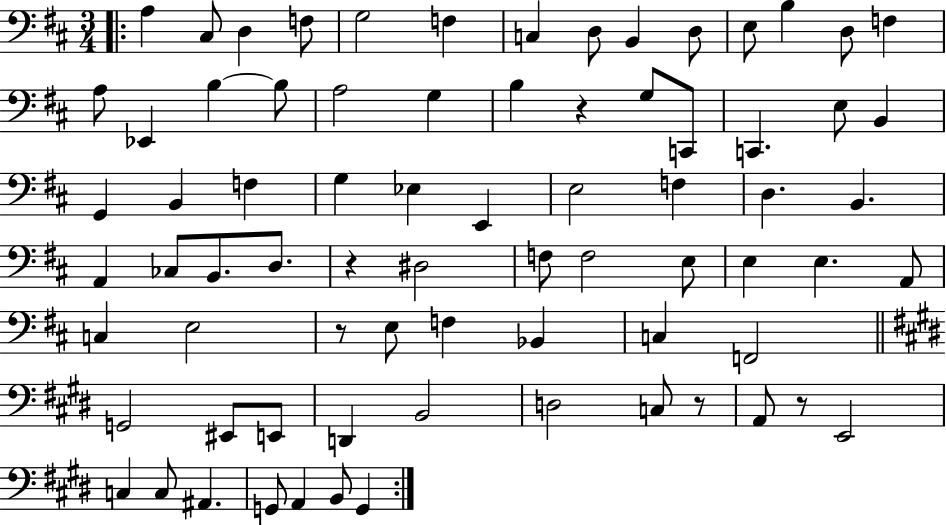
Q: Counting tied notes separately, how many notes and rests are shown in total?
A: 75